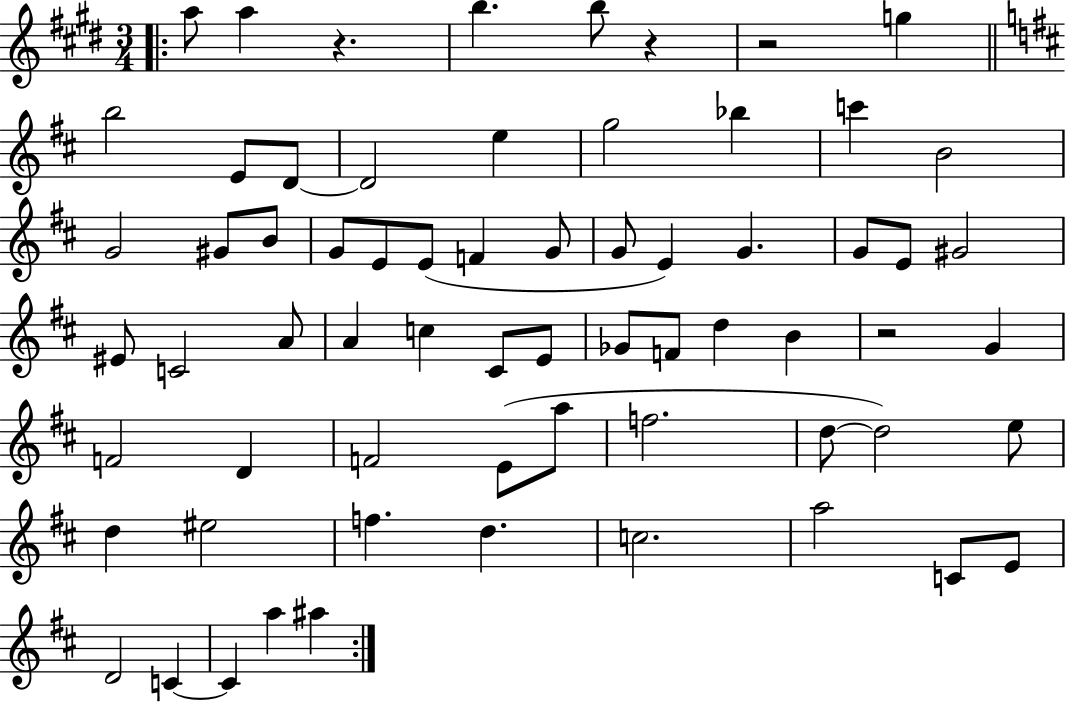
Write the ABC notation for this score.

X:1
T:
M:3/4
L:1/8
K:E
|: a a2 z3 | b3 b z2 | z4 =g2 ||
K:D
b4 E D- | D4 e2 | g4 _b2 | =c'2 B4 |
G4 ^G B | G E (E =F2 G | G E2) G3 | G E ^G4 |
^E =C4 A | A2 =c2 ^C E | _G =F d2 B2 | z4 G2 |
=F4 D2 | =F4 (E a | =f6 | d- d4) e |
d2 ^e4 | =f3 d3 | =c6 | a4 =C E |
D4 =C2- | =C2 a2 ^a2 :|